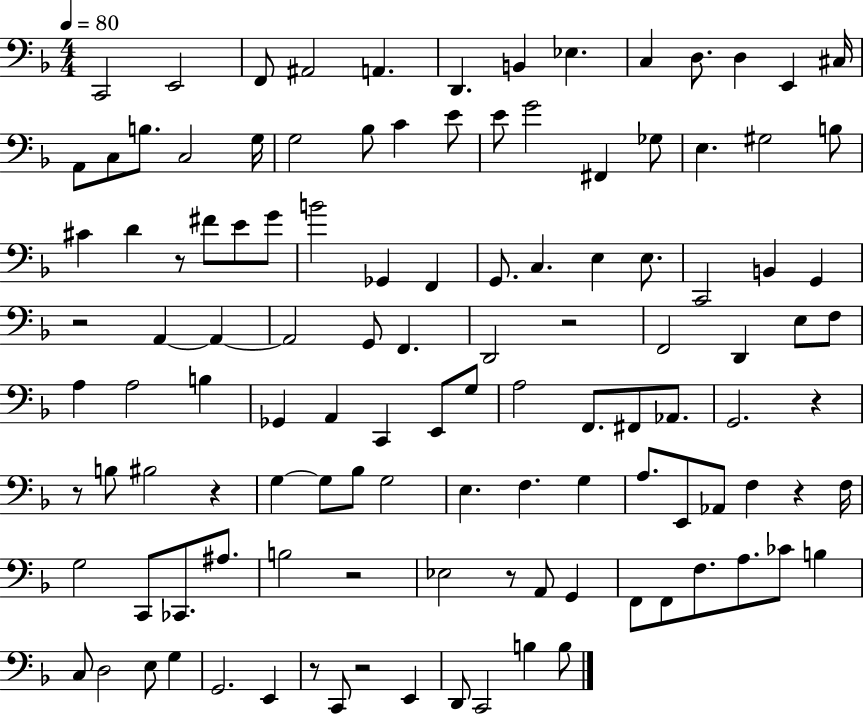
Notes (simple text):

C2/h E2/h F2/e A#2/h A2/q. D2/q. B2/q Eb3/q. C3/q D3/e. D3/q E2/q C#3/s A2/e C3/e B3/e. C3/h G3/s G3/h Bb3/e C4/q E4/e E4/e G4/h F#2/q Gb3/e E3/q. G#3/h B3/e C#4/q D4/q R/e F#4/e E4/e G4/e B4/h Gb2/q F2/q G2/e. C3/q. E3/q E3/e. C2/h B2/q G2/q R/h A2/q A2/q A2/h G2/e F2/q. D2/h R/h F2/h D2/q E3/e F3/e A3/q A3/h B3/q Gb2/q A2/q C2/q E2/e G3/e A3/h F2/e. F#2/e Ab2/e. G2/h. R/q R/e B3/e B#3/h R/q G3/q G3/e Bb3/e G3/h E3/q. F3/q. G3/q A3/e. E2/e Ab2/e F3/q R/q F3/s G3/h C2/e Cb2/e. A#3/e. B3/h R/h Eb3/h R/e A2/e G2/q F2/e F2/e F3/e. A3/e. Cb4/e B3/q C3/e D3/h E3/e G3/q G2/h. E2/q R/e C2/e R/h E2/q D2/e C2/h B3/q B3/e